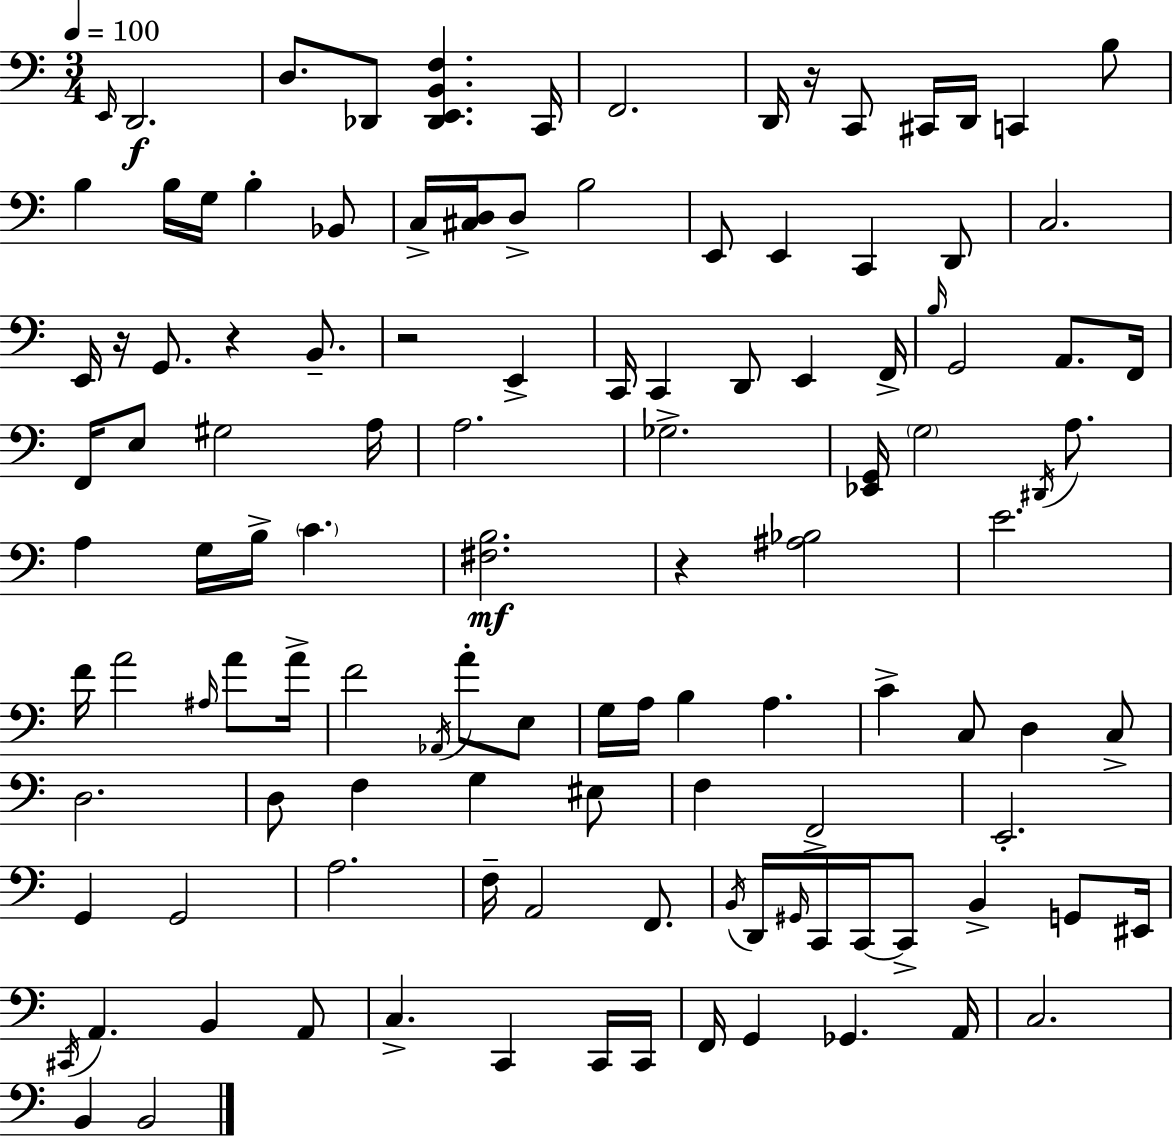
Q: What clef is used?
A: bass